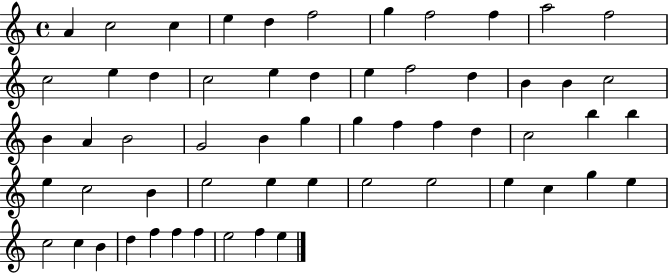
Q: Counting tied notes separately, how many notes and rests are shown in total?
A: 58